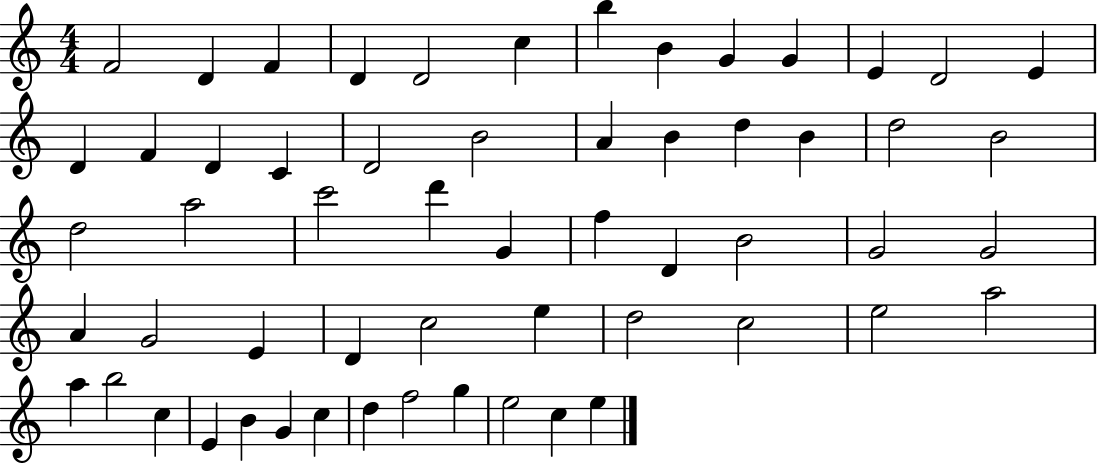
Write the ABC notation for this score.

X:1
T:
M:4/4
L:1/8
K:C
F4 D2 F2 | D2 D4 c2 | b2 B2 G2 G2 | E2 D4 E2 |
D2 F2 D2 C2 | D4 B4 | A2 B2 d2 B2 | d4 B4 |
d4 a4 | c'4 d'2 G2 | f2 D2 B4 | G4 G4 |
A2 G4 E2 | D2 c4 e2 | d4 c4 | e4 a4 |
a2 b4 c2 | E2 B2 G2 c2 | d2 f4 g2 | e4 c2 e2 |]